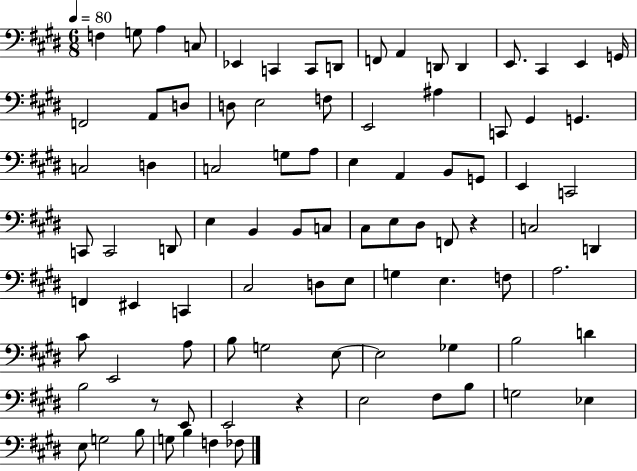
X:1
T:
M:6/8
L:1/8
Q:1/4=80
K:E clef=bass
=F,2 =G, A,2 =C, | _E,,2 =C,,2 =C,, =D,, | =F,, A,,2 =D,, =D,,2 | E,,3/2 C,,2 E,,2 =G,,/2 |
=F,,4 A,, =D, | =D, E,4 =F, | E,,4 ^A,2 | =C,, G,,2 =G,,3 |
=C,4 =D,2 | =C,4 =G, A, | E,2 A,,2 B,, =G,, | E,,2 =C,,4 |
=C,, =C,,4 =D,, | E,2 B,,2 B,, =C, | C, E, D, =F,, z2 | =C,4 =D,,2 |
=F,,2 ^E,,2 =C,,2 | C,4 =D, E, | =G,2 E,3 =F, | A,6 |
C E,,4 A, | B, =G,4 E,- | E,4 _G,2 | B,4 =D2 |
B,4 z E,, | E,,4 z2 | E,4 F, B, | =G,4 _E,2 |
E, =G,4 B, | =G, B,2 =F,2 _F, |]